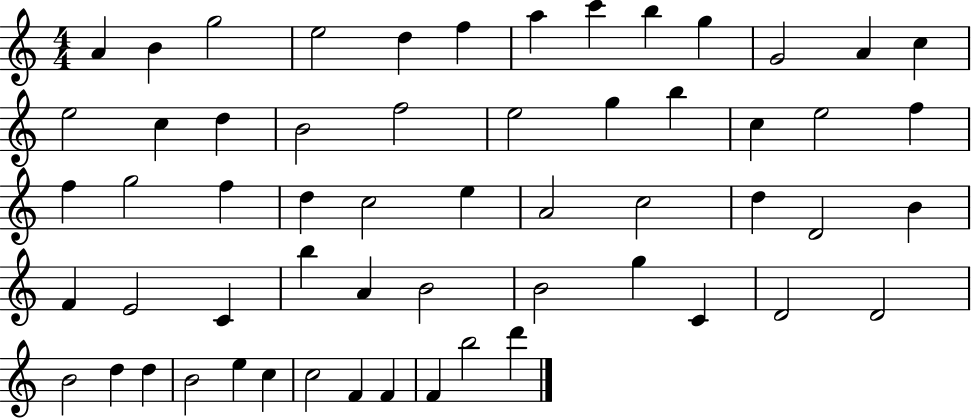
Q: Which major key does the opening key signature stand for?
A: C major